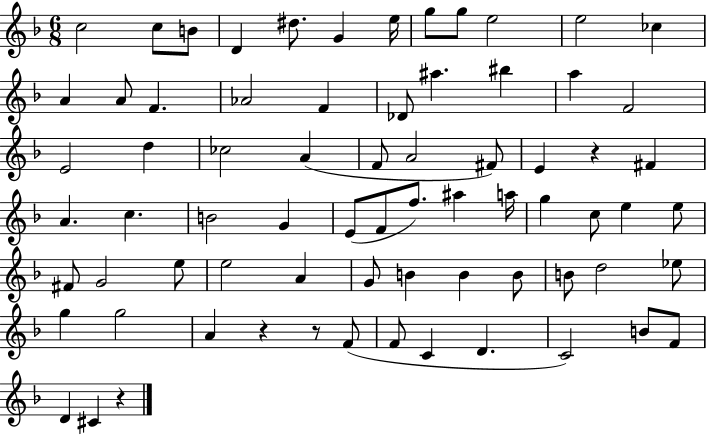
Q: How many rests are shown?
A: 4